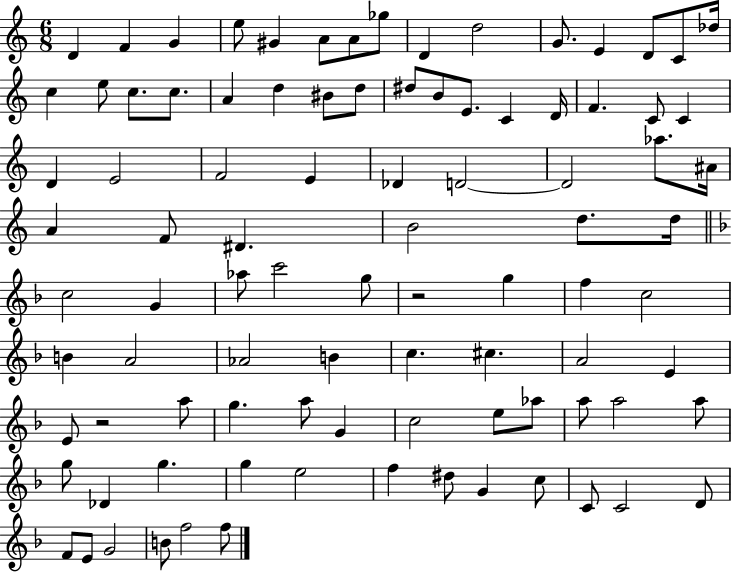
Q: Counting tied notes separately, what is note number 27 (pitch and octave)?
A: C4